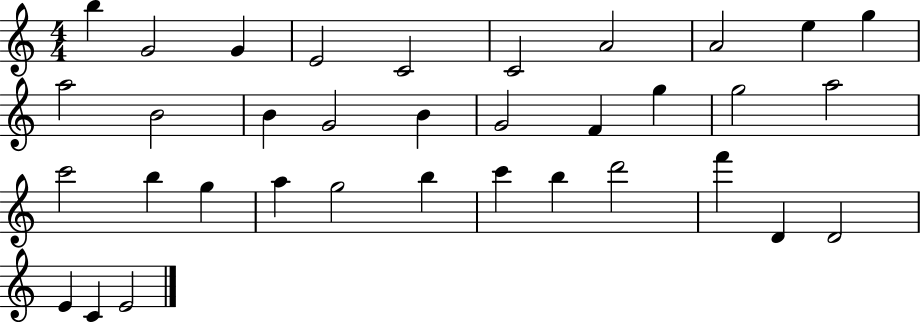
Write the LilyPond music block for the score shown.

{
  \clef treble
  \numericTimeSignature
  \time 4/4
  \key c \major
  b''4 g'2 g'4 | e'2 c'2 | c'2 a'2 | a'2 e''4 g''4 | \break a''2 b'2 | b'4 g'2 b'4 | g'2 f'4 g''4 | g''2 a''2 | \break c'''2 b''4 g''4 | a''4 g''2 b''4 | c'''4 b''4 d'''2 | f'''4 d'4 d'2 | \break e'4 c'4 e'2 | \bar "|."
}